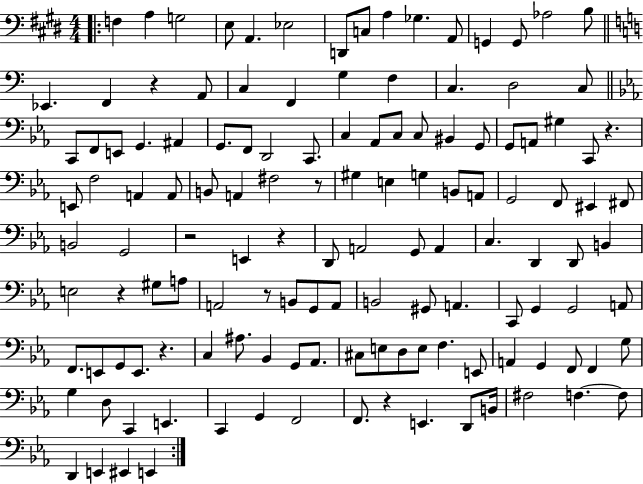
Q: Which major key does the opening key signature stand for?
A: E major